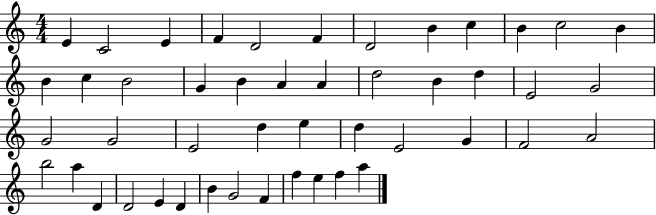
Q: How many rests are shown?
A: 0